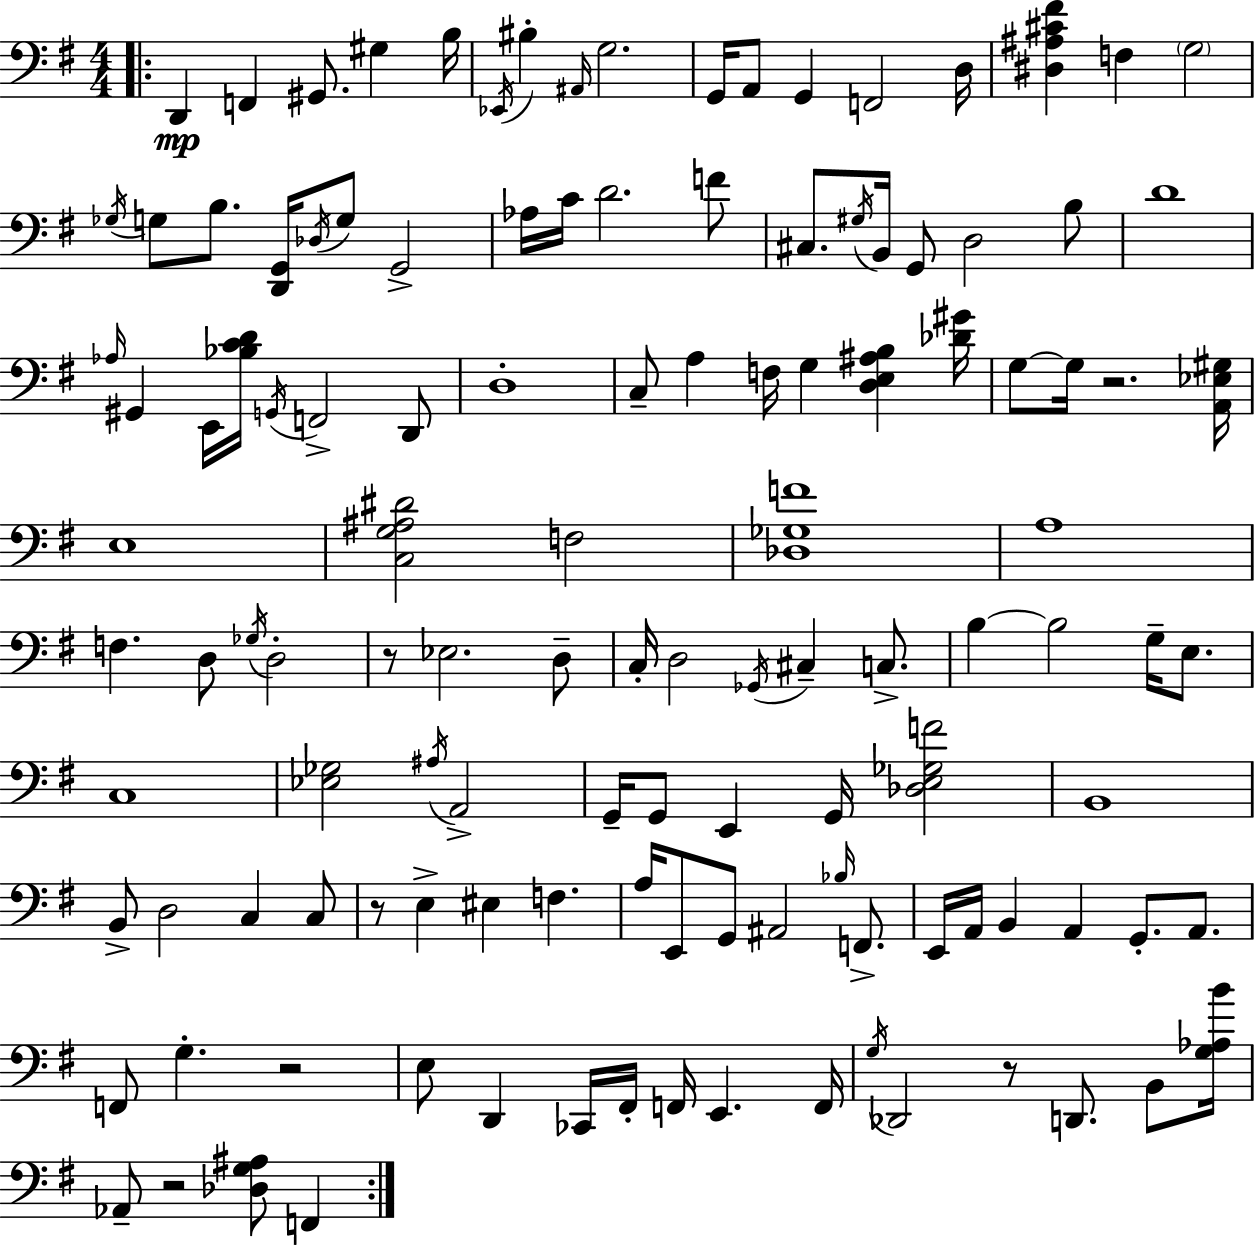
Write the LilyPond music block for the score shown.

{
  \clef bass
  \numericTimeSignature
  \time 4/4
  \key e \minor
  \repeat volta 2 { \bar ".|:" d,4\mp f,4 gis,8. gis4 b16 | \acciaccatura { ees,16 } bis4-. \grace { ais,16 } g2. | g,16 a,8 g,4 f,2 d16 | <dis ais cis' fis'>4 f4 \parenthesize g2 | \break \acciaccatura { ges16 } g8 b8. <d, g,>16 \acciaccatura { des16 } g8 g,2-> | aes16 c'16 d'2. f'8 | cis8. \acciaccatura { gis16 } b,16 g,8 d2 b8 | d'1 | \break \grace { aes16 } gis,4 e,16 <bes c' d'>16 \acciaccatura { g,16 } f,2-> d,8 | d1-. | c8-- a4 f16 g4 <d e ais b>4 <des' gis'>16 | g8~ g16 r2. <a, ees gis>16 | \break e1 | <c g ais dis'>2 f2 | <des ges f'>1 | a1 | \break f4. d8 \acciaccatura { ges16 } d2-. | r8 ees2. d8-- | c16-. d2 \acciaccatura { ges,16 } cis4-- c8.-> | b4~ b2 g16-- e8. | \break c1 | <ees ges>2 \acciaccatura { ais16 } a,2-> | g,16-- g,8 e,4 g,16 <des e ges f'>2 | b,1 | \break b,8-> d2 c4 c8 | r8 e4-> eis4 f4. | a16 e,8 g,8 ais,2 \grace { bes16 } f,8.-> | e,16 a,16 b,4 a,4 g,8.-. a,8. | \break f,8 g4.-. r2 | e8 d,4 ces,16 fis,16-. f,16 e,4. f,16 | \acciaccatura { g16 } des,2 r8 d,8. b,8 <g aes b'>16 | aes,8-- r2 <des g ais>8 f,4 | \break }
}